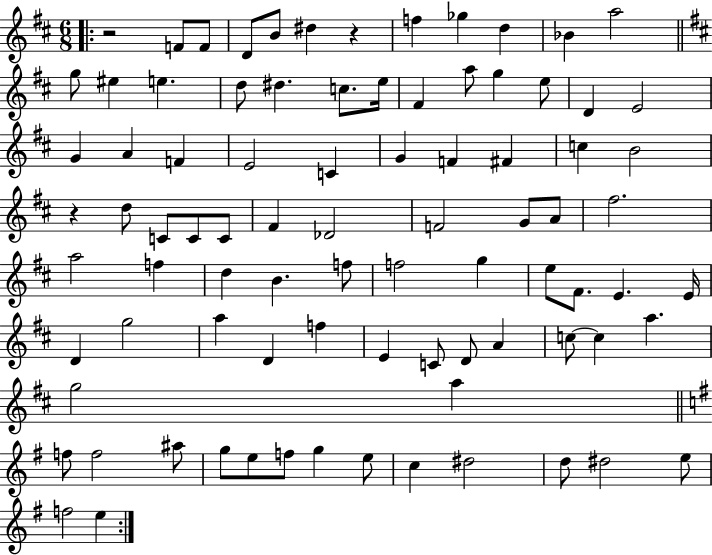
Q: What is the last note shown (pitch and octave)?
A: E5